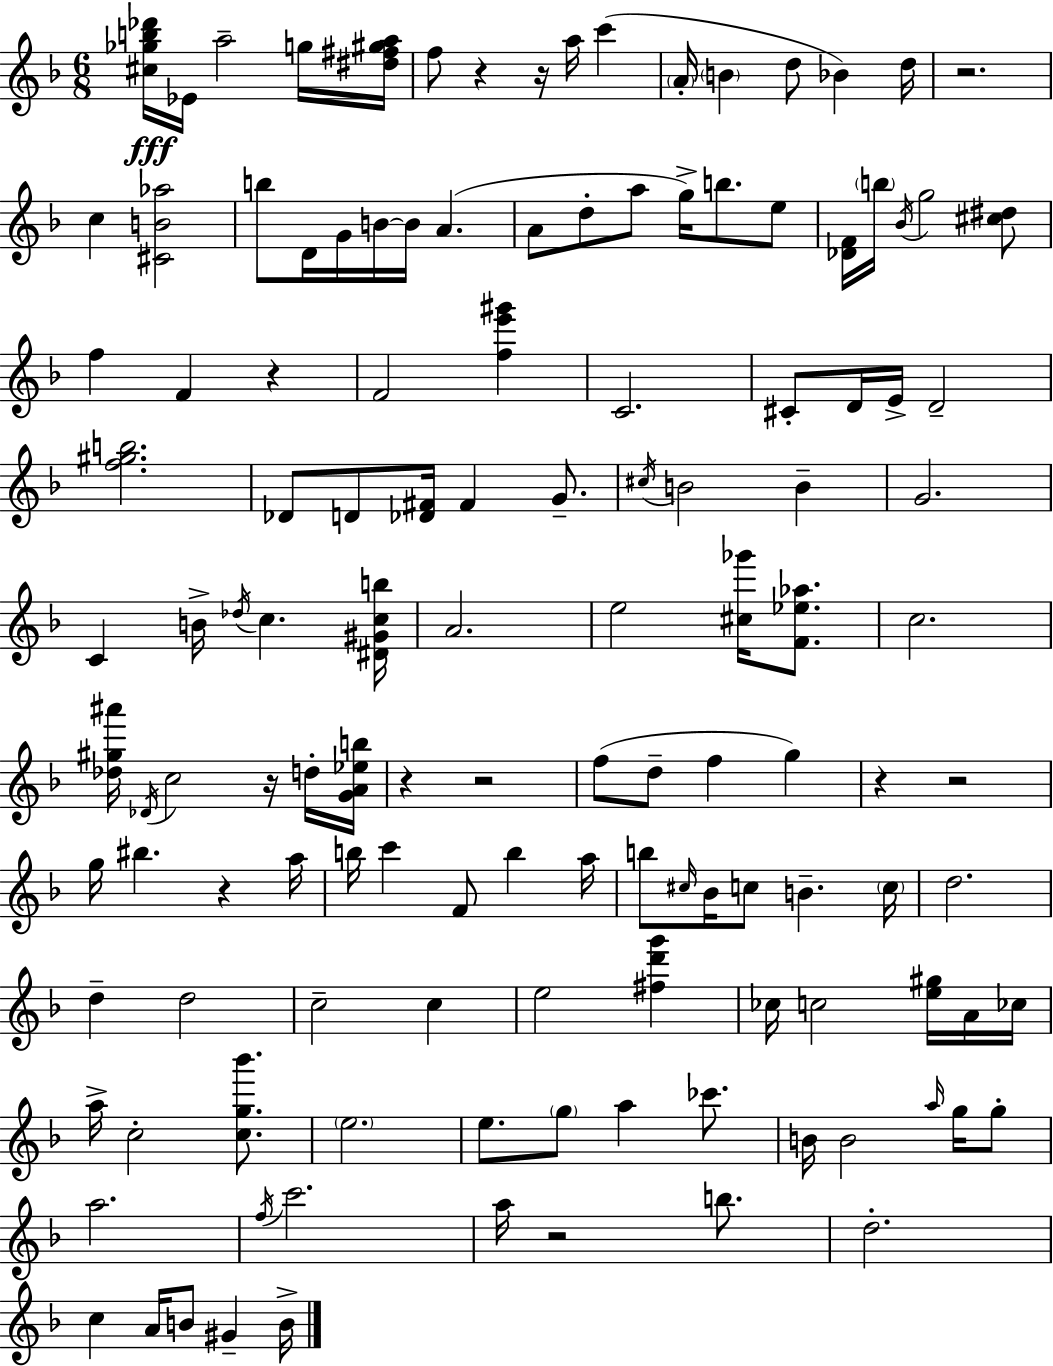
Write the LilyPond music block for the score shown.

{
  \clef treble
  \numericTimeSignature
  \time 6/8
  \key f \major
  <cis'' ges'' b'' des'''>16\fff ees'16 a''2-- g''16 <dis'' fis'' gis'' a''>16 | f''8 r4 r16 a''16 c'''4( | \parenthesize a'16-. \parenthesize b'4 d''8 bes'4) d''16 | r2. | \break c''4 <cis' b' aes''>2 | b''8 d'16 g'16 b'16~ b'16 a'4.( | a'8 d''8-. a''8 g''16->) b''8. e''8 | <des' f'>16 \parenthesize b''16 \acciaccatura { bes'16 } g''2 <cis'' dis''>8 | \break f''4 f'4 r4 | f'2 <f'' e''' gis'''>4 | c'2. | cis'8-. d'16 e'16-> d'2-- | \break <f'' gis'' b''>2. | des'8 d'8 <des' fis'>16 fis'4 g'8.-- | \acciaccatura { cis''16 } b'2 b'4-- | g'2. | \break c'4 b'16-> \acciaccatura { des''16 } c''4. <dis' gis' c'' b''>16 | a'2. | e''2 <cis'' ges'''>16 <f' ees'' aes''>8. | c''2. | \break <des'' gis'' ais'''>16 \acciaccatura { des'16 } c''2 r16 d''16-. <g' a' ees'' b''>16 | r4 r2 | f''8( d''8-- f''4 g''4) | r4 r2 | \break g''16 bis''4. r4 a''16 | b''16 c'''4 f'8 b''4 a''16 | b''8 \grace { cis''16 } bes'16 c''8 b'4.-- \parenthesize c''16 | d''2. | \break d''4-- d''2 | c''2-- c''4 | e''2 <fis'' d''' g'''>4 | ces''16 c''2 <e'' gis''>16 a'16 ces''16 | \break a''16-> c''2-. <c'' g'' bes'''>8. | \parenthesize e''2. | e''8. \parenthesize g''8 a''4 ces'''8. | b'16 b'2 \grace { a''16 } g''16 g''8-. | \break a''2. | \acciaccatura { f''16 } c'''2. | a''16 r2 b''8. | d''2.-. | \break c''4 a'16 b'8 gis'4-- b'16-> | \bar "|."
}